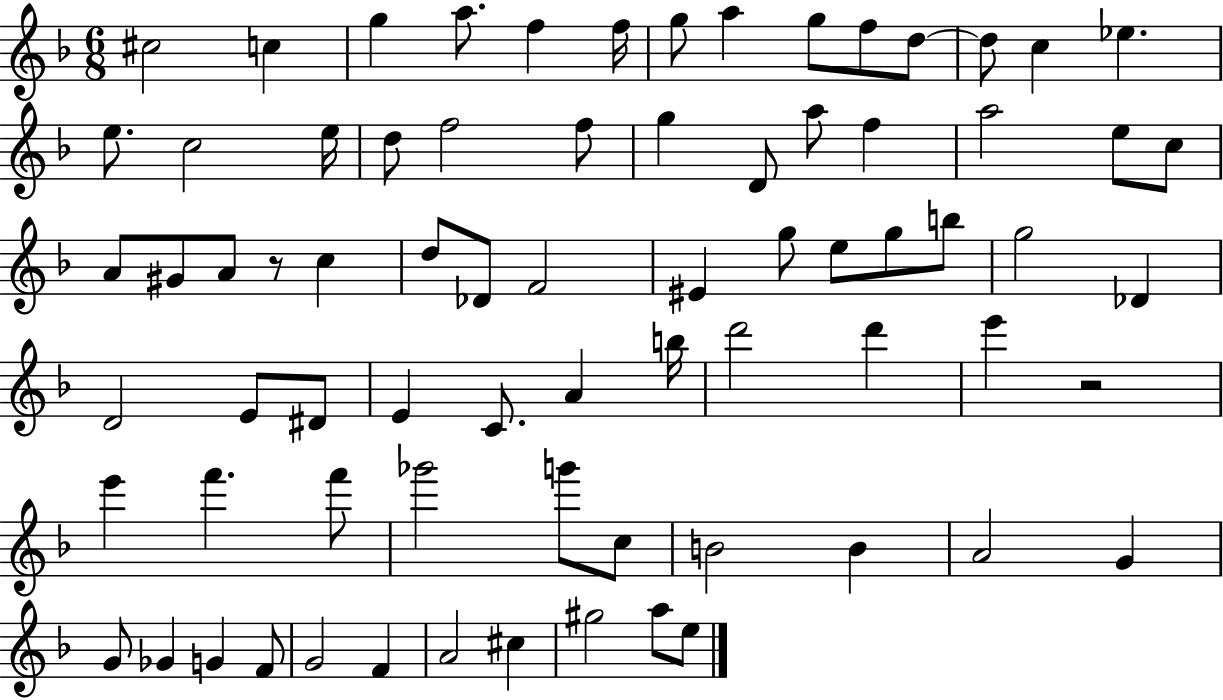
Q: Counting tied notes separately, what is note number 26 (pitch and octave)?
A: E5